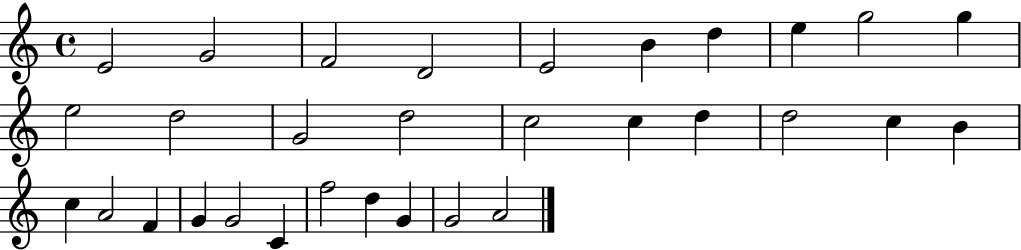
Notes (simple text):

E4/h G4/h F4/h D4/h E4/h B4/q D5/q E5/q G5/h G5/q E5/h D5/h G4/h D5/h C5/h C5/q D5/q D5/h C5/q B4/q C5/q A4/h F4/q G4/q G4/h C4/q F5/h D5/q G4/q G4/h A4/h